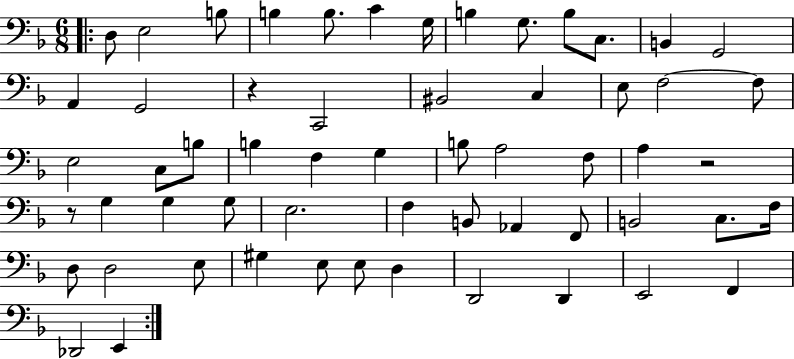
D3/e E3/h B3/e B3/q B3/e. C4/q G3/s B3/q G3/e. B3/e C3/e. B2/q G2/h A2/q G2/h R/q C2/h B#2/h C3/q E3/e F3/h F3/e E3/h C3/e B3/e B3/q F3/q G3/q B3/e A3/h F3/e A3/q R/h R/e G3/q G3/q G3/e E3/h. F3/q B2/e Ab2/q F2/e B2/h C3/e. F3/s D3/e D3/h E3/e G#3/q E3/e E3/e D3/q D2/h D2/q E2/h F2/q Db2/h E2/q